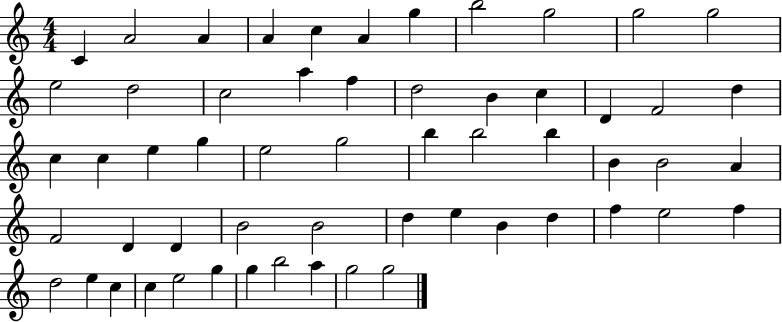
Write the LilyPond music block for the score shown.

{
  \clef treble
  \numericTimeSignature
  \time 4/4
  \key c \major
  c'4 a'2 a'4 | a'4 c''4 a'4 g''4 | b''2 g''2 | g''2 g''2 | \break e''2 d''2 | c''2 a''4 f''4 | d''2 b'4 c''4 | d'4 f'2 d''4 | \break c''4 c''4 e''4 g''4 | e''2 g''2 | b''4 b''2 b''4 | b'4 b'2 a'4 | \break f'2 d'4 d'4 | b'2 b'2 | d''4 e''4 b'4 d''4 | f''4 e''2 f''4 | \break d''2 e''4 c''4 | c''4 e''2 g''4 | g''4 b''2 a''4 | g''2 g''2 | \break \bar "|."
}